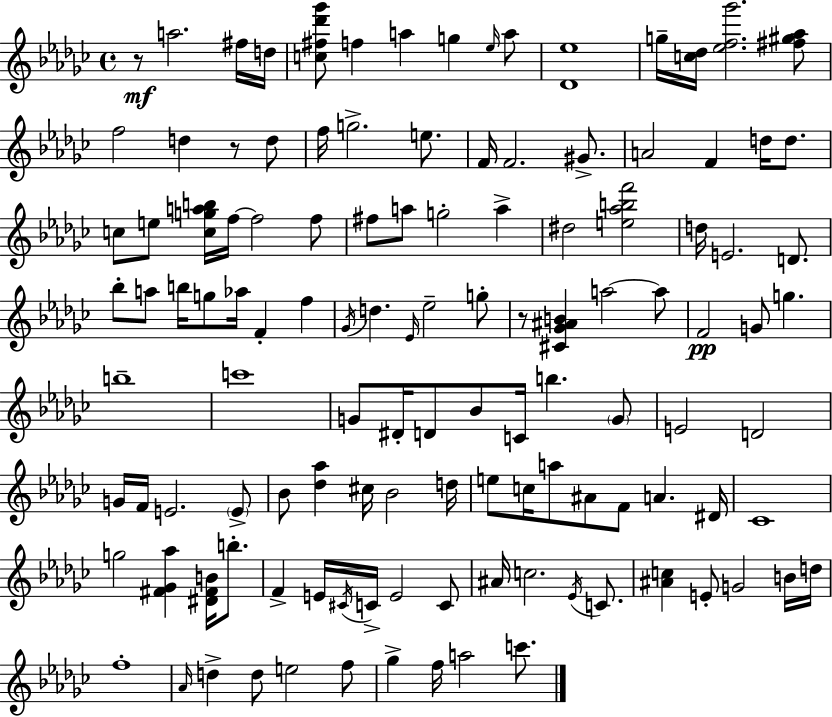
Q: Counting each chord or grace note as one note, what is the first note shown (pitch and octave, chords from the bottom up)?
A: A5